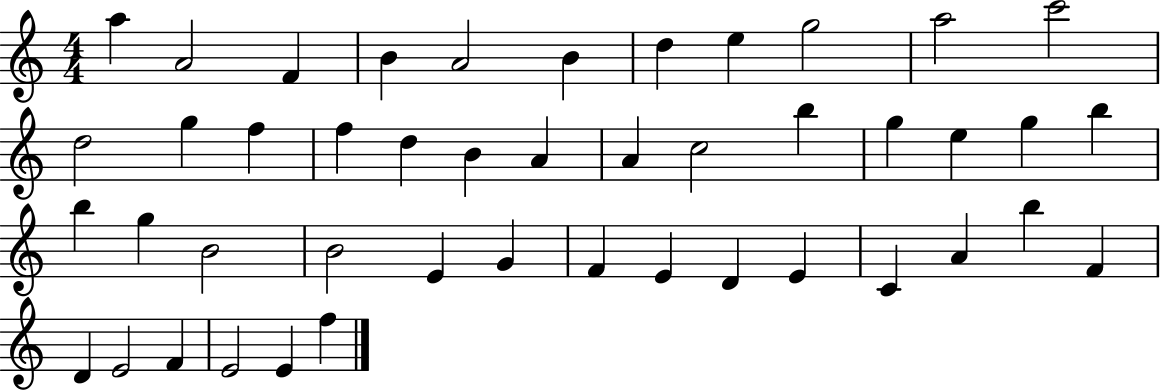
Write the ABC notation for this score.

X:1
T:
M:4/4
L:1/8
K:C
a2 A4 F2 | B2 A4 B2 | d2 e2 g4 | a4 c'4 |
d4 g2 f2 | f2 d2 B2 A2 | A2 c4 b2 | g2 e2 g2 b2 |
b2 g2 B4 | B4 E2 G2 | F2 E2 D2 E2 | C2 A2 b2 F2 |
D2 E4 F2 | E4 E2 f2 |]